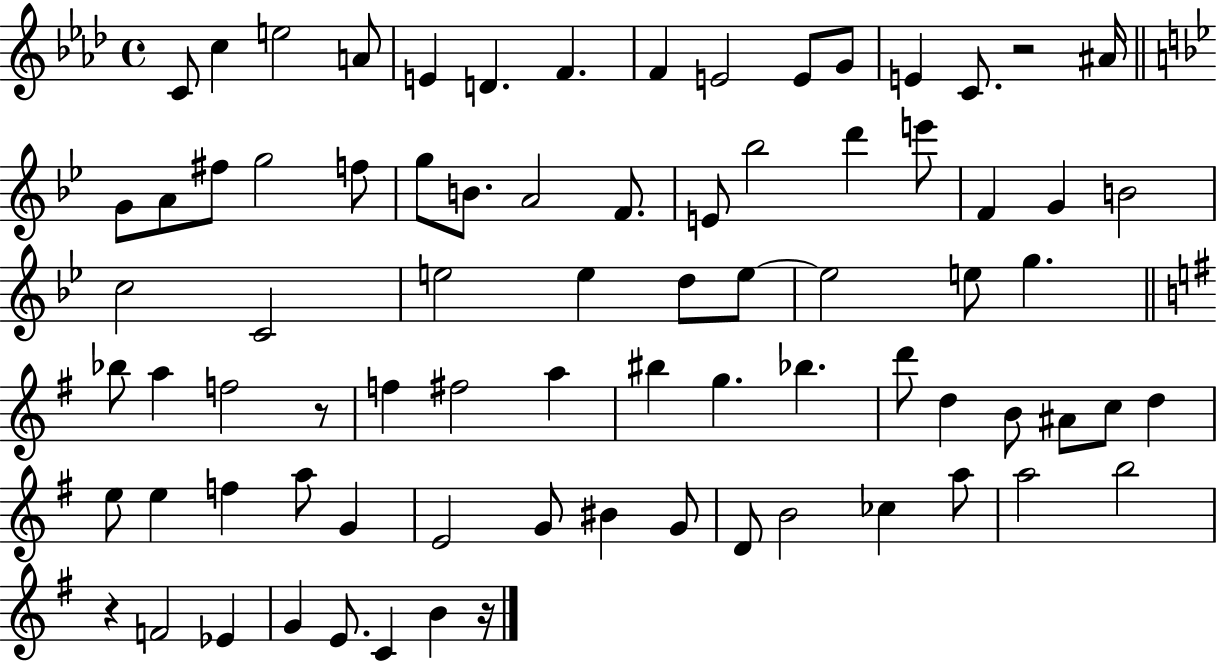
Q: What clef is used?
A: treble